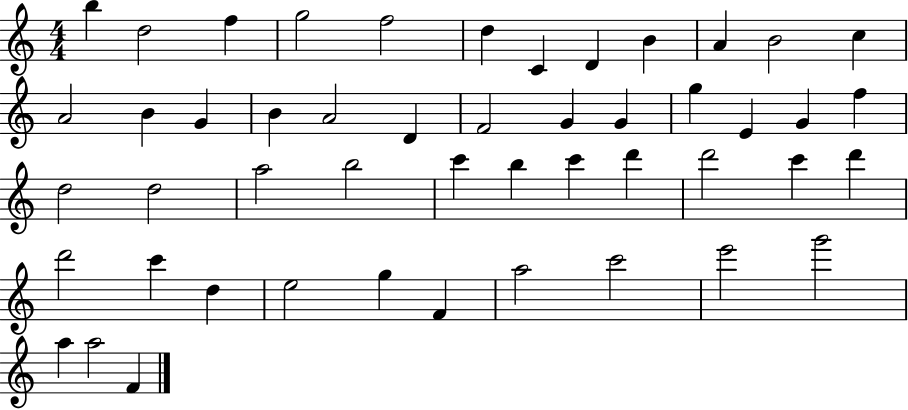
X:1
T:
M:4/4
L:1/8
K:C
b2 d4 f2 | g4 f4 | d2 C2 D2 B2 | A2 B4 c2 |
A4 B2 G2 | B2 A4 D2 | F4 G2 G2 | g2 E2 G2 f2 |
d4 d4 | a4 b4 | c'2 b2 c'2 d'2 | d'4 c'2 d'2 |
d'4 c'2 d2 | e4 g2 F2 | a4 c'4 | e'4 g'4 |
a2 a4 F2 |]